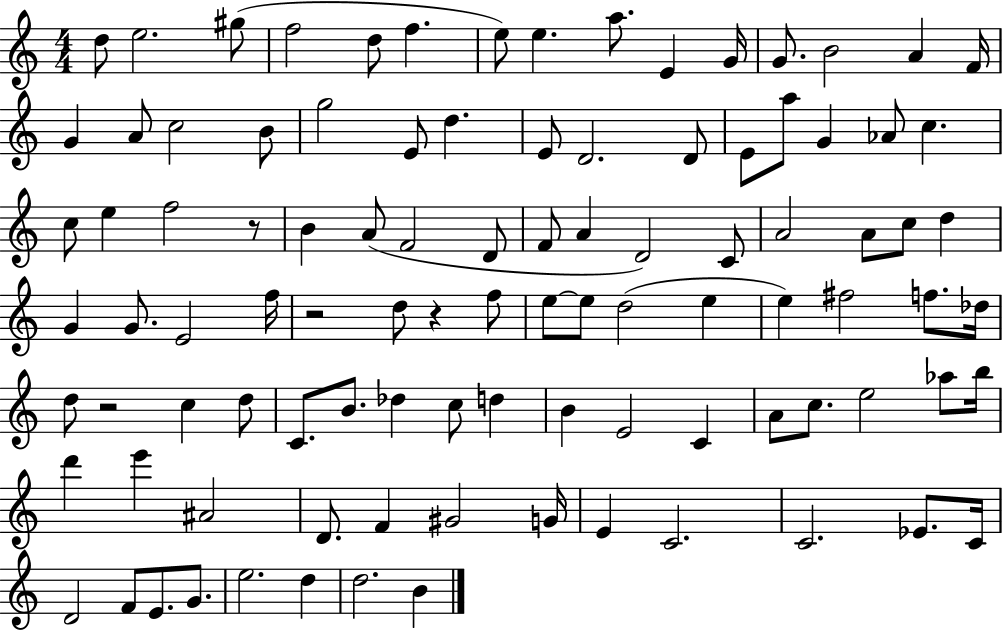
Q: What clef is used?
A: treble